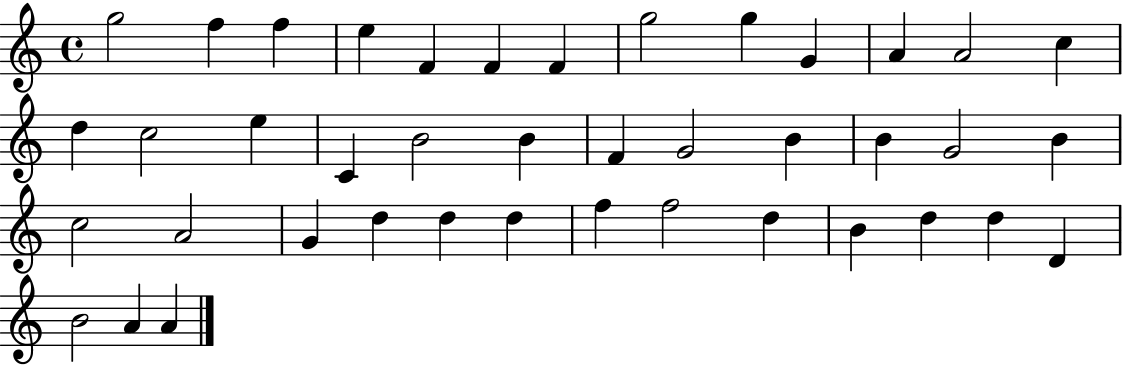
{
  \clef treble
  \time 4/4
  \defaultTimeSignature
  \key c \major
  g''2 f''4 f''4 | e''4 f'4 f'4 f'4 | g''2 g''4 g'4 | a'4 a'2 c''4 | \break d''4 c''2 e''4 | c'4 b'2 b'4 | f'4 g'2 b'4 | b'4 g'2 b'4 | \break c''2 a'2 | g'4 d''4 d''4 d''4 | f''4 f''2 d''4 | b'4 d''4 d''4 d'4 | \break b'2 a'4 a'4 | \bar "|."
}